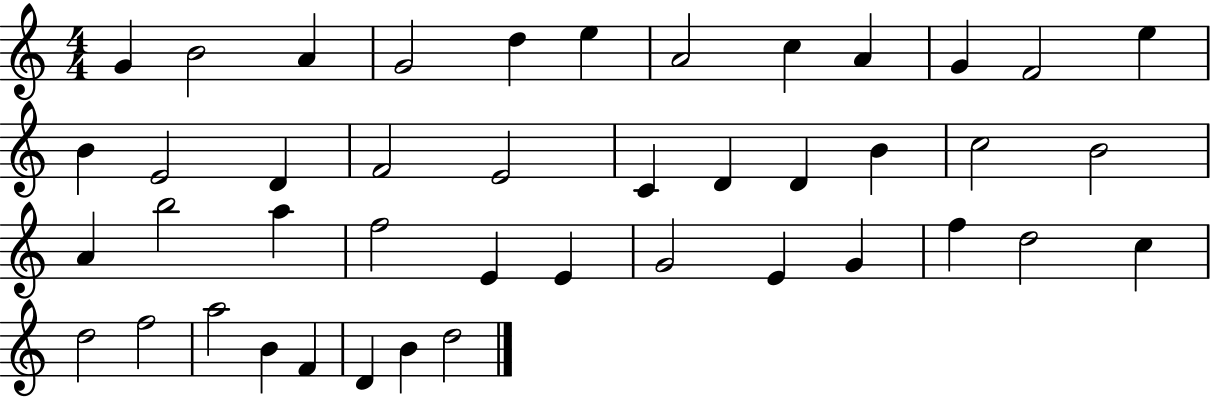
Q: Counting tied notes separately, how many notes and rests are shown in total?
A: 43